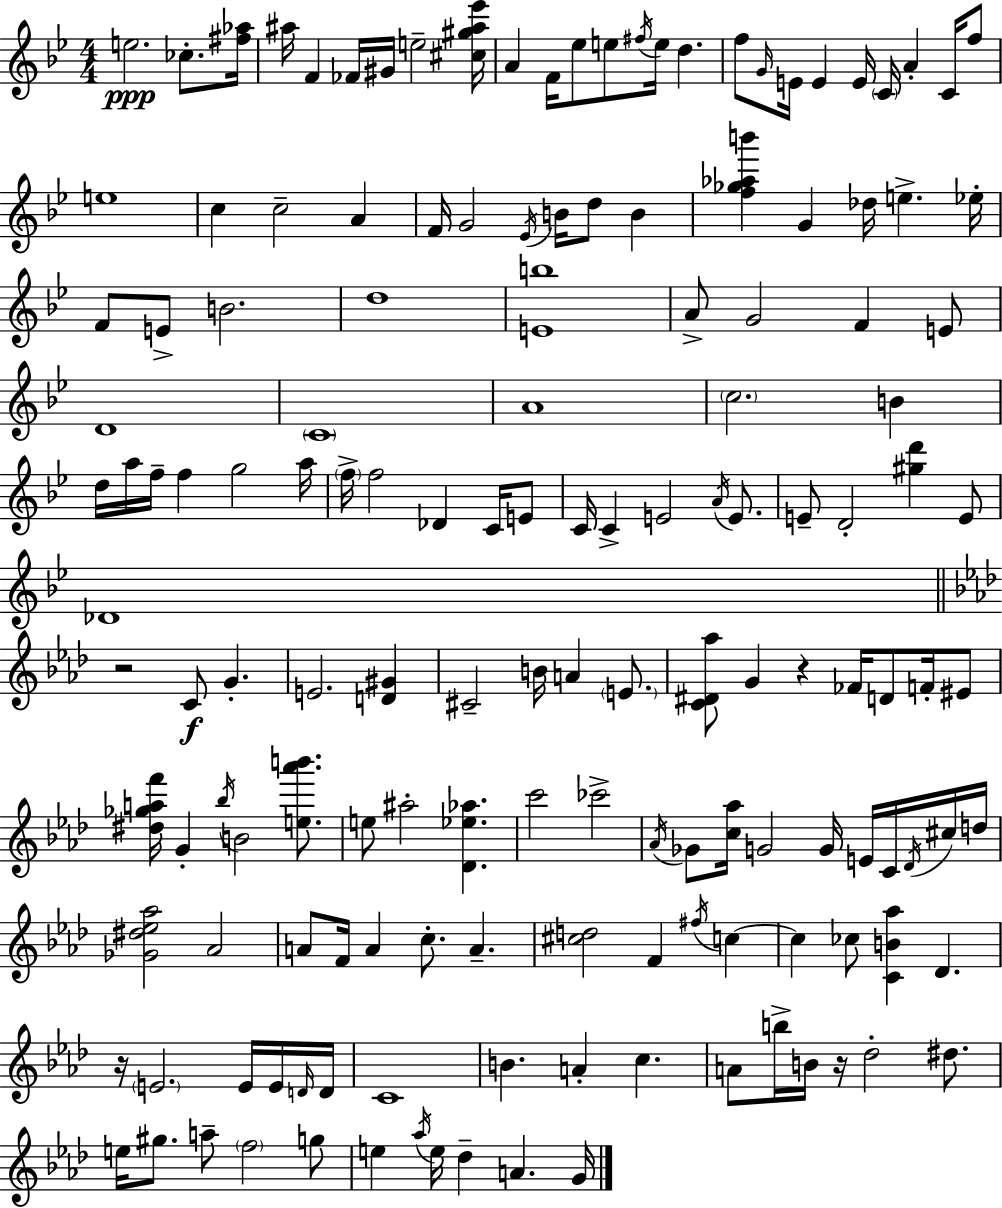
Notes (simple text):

E5/h. Cb5/e. [F#5,Ab5]/s A#5/s F4/q Fb4/s G#4/s E5/h [C#5,G#5,A#5,Eb6]/s A4/q F4/s Eb5/e E5/e {F#5/s} E5/s D5/q. F5/e {G4/s} E4/s E4/q E4/s C4/s A4/q C4/s F5/e E5/w C5/q C5/h A4/q F4/s G4/h {Eb4/s} B4/s D5/e B4/q [F5,Gb5,Ab5,B6]/q G4/q Db5/s E5/q. Eb5/s F4/e E4/e B4/h. D5/w [E4,B5]/w A4/e G4/h F4/q E4/e D4/w C4/w A4/w C5/h. B4/q D5/s A5/s F5/s F5/q G5/h A5/s F5/s F5/h Db4/q C4/s E4/e C4/s C4/q E4/h {A4/s} E4/e. E4/e D4/h [G#5,D6]/q E4/e Db4/w R/h C4/e G4/q. E4/h. [D4,G#4]/q C#4/h B4/s A4/q E4/e. [C4,D#4,Ab5]/e G4/q R/q Fb4/s D4/e F4/s E#4/e [D#5,Gb5,A5,F6]/s G4/q {Bb5/s} B4/h [E5,Ab6,B6]/e. E5/e A#5/h [Db4,Eb5,Ab5]/q. C6/h Cb6/h {Ab4/s} Gb4/e [C5,Ab5]/s G4/h G4/s E4/s C4/s {Db4/s} C#5/s D5/s [Gb4,D#5,Eb5,Ab5]/h Ab4/h A4/e F4/s A4/q C5/e. A4/q. [C#5,D5]/h F4/q {F#5/s} C5/q C5/q Cb5/e [C4,B4,Ab5]/q Db4/q. R/s E4/h. E4/s E4/s {D4/s} D4/s C4/w B4/q. A4/q C5/q. A4/e B5/s B4/s R/s Db5/h D#5/e. E5/s G#5/e. A5/e F5/h G5/e E5/q {Ab5/s} E5/s Db5/q A4/q. G4/s